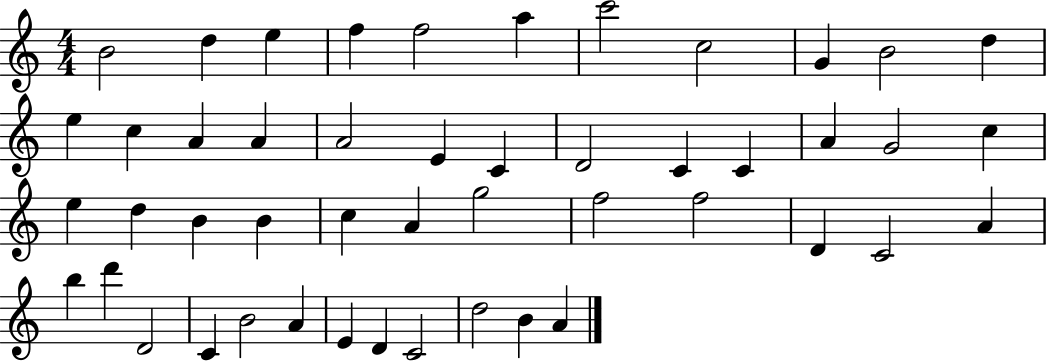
B4/h D5/q E5/q F5/q F5/h A5/q C6/h C5/h G4/q B4/h D5/q E5/q C5/q A4/q A4/q A4/h E4/q C4/q D4/h C4/q C4/q A4/q G4/h C5/q E5/q D5/q B4/q B4/q C5/q A4/q G5/h F5/h F5/h D4/q C4/h A4/q B5/q D6/q D4/h C4/q B4/h A4/q E4/q D4/q C4/h D5/h B4/q A4/q